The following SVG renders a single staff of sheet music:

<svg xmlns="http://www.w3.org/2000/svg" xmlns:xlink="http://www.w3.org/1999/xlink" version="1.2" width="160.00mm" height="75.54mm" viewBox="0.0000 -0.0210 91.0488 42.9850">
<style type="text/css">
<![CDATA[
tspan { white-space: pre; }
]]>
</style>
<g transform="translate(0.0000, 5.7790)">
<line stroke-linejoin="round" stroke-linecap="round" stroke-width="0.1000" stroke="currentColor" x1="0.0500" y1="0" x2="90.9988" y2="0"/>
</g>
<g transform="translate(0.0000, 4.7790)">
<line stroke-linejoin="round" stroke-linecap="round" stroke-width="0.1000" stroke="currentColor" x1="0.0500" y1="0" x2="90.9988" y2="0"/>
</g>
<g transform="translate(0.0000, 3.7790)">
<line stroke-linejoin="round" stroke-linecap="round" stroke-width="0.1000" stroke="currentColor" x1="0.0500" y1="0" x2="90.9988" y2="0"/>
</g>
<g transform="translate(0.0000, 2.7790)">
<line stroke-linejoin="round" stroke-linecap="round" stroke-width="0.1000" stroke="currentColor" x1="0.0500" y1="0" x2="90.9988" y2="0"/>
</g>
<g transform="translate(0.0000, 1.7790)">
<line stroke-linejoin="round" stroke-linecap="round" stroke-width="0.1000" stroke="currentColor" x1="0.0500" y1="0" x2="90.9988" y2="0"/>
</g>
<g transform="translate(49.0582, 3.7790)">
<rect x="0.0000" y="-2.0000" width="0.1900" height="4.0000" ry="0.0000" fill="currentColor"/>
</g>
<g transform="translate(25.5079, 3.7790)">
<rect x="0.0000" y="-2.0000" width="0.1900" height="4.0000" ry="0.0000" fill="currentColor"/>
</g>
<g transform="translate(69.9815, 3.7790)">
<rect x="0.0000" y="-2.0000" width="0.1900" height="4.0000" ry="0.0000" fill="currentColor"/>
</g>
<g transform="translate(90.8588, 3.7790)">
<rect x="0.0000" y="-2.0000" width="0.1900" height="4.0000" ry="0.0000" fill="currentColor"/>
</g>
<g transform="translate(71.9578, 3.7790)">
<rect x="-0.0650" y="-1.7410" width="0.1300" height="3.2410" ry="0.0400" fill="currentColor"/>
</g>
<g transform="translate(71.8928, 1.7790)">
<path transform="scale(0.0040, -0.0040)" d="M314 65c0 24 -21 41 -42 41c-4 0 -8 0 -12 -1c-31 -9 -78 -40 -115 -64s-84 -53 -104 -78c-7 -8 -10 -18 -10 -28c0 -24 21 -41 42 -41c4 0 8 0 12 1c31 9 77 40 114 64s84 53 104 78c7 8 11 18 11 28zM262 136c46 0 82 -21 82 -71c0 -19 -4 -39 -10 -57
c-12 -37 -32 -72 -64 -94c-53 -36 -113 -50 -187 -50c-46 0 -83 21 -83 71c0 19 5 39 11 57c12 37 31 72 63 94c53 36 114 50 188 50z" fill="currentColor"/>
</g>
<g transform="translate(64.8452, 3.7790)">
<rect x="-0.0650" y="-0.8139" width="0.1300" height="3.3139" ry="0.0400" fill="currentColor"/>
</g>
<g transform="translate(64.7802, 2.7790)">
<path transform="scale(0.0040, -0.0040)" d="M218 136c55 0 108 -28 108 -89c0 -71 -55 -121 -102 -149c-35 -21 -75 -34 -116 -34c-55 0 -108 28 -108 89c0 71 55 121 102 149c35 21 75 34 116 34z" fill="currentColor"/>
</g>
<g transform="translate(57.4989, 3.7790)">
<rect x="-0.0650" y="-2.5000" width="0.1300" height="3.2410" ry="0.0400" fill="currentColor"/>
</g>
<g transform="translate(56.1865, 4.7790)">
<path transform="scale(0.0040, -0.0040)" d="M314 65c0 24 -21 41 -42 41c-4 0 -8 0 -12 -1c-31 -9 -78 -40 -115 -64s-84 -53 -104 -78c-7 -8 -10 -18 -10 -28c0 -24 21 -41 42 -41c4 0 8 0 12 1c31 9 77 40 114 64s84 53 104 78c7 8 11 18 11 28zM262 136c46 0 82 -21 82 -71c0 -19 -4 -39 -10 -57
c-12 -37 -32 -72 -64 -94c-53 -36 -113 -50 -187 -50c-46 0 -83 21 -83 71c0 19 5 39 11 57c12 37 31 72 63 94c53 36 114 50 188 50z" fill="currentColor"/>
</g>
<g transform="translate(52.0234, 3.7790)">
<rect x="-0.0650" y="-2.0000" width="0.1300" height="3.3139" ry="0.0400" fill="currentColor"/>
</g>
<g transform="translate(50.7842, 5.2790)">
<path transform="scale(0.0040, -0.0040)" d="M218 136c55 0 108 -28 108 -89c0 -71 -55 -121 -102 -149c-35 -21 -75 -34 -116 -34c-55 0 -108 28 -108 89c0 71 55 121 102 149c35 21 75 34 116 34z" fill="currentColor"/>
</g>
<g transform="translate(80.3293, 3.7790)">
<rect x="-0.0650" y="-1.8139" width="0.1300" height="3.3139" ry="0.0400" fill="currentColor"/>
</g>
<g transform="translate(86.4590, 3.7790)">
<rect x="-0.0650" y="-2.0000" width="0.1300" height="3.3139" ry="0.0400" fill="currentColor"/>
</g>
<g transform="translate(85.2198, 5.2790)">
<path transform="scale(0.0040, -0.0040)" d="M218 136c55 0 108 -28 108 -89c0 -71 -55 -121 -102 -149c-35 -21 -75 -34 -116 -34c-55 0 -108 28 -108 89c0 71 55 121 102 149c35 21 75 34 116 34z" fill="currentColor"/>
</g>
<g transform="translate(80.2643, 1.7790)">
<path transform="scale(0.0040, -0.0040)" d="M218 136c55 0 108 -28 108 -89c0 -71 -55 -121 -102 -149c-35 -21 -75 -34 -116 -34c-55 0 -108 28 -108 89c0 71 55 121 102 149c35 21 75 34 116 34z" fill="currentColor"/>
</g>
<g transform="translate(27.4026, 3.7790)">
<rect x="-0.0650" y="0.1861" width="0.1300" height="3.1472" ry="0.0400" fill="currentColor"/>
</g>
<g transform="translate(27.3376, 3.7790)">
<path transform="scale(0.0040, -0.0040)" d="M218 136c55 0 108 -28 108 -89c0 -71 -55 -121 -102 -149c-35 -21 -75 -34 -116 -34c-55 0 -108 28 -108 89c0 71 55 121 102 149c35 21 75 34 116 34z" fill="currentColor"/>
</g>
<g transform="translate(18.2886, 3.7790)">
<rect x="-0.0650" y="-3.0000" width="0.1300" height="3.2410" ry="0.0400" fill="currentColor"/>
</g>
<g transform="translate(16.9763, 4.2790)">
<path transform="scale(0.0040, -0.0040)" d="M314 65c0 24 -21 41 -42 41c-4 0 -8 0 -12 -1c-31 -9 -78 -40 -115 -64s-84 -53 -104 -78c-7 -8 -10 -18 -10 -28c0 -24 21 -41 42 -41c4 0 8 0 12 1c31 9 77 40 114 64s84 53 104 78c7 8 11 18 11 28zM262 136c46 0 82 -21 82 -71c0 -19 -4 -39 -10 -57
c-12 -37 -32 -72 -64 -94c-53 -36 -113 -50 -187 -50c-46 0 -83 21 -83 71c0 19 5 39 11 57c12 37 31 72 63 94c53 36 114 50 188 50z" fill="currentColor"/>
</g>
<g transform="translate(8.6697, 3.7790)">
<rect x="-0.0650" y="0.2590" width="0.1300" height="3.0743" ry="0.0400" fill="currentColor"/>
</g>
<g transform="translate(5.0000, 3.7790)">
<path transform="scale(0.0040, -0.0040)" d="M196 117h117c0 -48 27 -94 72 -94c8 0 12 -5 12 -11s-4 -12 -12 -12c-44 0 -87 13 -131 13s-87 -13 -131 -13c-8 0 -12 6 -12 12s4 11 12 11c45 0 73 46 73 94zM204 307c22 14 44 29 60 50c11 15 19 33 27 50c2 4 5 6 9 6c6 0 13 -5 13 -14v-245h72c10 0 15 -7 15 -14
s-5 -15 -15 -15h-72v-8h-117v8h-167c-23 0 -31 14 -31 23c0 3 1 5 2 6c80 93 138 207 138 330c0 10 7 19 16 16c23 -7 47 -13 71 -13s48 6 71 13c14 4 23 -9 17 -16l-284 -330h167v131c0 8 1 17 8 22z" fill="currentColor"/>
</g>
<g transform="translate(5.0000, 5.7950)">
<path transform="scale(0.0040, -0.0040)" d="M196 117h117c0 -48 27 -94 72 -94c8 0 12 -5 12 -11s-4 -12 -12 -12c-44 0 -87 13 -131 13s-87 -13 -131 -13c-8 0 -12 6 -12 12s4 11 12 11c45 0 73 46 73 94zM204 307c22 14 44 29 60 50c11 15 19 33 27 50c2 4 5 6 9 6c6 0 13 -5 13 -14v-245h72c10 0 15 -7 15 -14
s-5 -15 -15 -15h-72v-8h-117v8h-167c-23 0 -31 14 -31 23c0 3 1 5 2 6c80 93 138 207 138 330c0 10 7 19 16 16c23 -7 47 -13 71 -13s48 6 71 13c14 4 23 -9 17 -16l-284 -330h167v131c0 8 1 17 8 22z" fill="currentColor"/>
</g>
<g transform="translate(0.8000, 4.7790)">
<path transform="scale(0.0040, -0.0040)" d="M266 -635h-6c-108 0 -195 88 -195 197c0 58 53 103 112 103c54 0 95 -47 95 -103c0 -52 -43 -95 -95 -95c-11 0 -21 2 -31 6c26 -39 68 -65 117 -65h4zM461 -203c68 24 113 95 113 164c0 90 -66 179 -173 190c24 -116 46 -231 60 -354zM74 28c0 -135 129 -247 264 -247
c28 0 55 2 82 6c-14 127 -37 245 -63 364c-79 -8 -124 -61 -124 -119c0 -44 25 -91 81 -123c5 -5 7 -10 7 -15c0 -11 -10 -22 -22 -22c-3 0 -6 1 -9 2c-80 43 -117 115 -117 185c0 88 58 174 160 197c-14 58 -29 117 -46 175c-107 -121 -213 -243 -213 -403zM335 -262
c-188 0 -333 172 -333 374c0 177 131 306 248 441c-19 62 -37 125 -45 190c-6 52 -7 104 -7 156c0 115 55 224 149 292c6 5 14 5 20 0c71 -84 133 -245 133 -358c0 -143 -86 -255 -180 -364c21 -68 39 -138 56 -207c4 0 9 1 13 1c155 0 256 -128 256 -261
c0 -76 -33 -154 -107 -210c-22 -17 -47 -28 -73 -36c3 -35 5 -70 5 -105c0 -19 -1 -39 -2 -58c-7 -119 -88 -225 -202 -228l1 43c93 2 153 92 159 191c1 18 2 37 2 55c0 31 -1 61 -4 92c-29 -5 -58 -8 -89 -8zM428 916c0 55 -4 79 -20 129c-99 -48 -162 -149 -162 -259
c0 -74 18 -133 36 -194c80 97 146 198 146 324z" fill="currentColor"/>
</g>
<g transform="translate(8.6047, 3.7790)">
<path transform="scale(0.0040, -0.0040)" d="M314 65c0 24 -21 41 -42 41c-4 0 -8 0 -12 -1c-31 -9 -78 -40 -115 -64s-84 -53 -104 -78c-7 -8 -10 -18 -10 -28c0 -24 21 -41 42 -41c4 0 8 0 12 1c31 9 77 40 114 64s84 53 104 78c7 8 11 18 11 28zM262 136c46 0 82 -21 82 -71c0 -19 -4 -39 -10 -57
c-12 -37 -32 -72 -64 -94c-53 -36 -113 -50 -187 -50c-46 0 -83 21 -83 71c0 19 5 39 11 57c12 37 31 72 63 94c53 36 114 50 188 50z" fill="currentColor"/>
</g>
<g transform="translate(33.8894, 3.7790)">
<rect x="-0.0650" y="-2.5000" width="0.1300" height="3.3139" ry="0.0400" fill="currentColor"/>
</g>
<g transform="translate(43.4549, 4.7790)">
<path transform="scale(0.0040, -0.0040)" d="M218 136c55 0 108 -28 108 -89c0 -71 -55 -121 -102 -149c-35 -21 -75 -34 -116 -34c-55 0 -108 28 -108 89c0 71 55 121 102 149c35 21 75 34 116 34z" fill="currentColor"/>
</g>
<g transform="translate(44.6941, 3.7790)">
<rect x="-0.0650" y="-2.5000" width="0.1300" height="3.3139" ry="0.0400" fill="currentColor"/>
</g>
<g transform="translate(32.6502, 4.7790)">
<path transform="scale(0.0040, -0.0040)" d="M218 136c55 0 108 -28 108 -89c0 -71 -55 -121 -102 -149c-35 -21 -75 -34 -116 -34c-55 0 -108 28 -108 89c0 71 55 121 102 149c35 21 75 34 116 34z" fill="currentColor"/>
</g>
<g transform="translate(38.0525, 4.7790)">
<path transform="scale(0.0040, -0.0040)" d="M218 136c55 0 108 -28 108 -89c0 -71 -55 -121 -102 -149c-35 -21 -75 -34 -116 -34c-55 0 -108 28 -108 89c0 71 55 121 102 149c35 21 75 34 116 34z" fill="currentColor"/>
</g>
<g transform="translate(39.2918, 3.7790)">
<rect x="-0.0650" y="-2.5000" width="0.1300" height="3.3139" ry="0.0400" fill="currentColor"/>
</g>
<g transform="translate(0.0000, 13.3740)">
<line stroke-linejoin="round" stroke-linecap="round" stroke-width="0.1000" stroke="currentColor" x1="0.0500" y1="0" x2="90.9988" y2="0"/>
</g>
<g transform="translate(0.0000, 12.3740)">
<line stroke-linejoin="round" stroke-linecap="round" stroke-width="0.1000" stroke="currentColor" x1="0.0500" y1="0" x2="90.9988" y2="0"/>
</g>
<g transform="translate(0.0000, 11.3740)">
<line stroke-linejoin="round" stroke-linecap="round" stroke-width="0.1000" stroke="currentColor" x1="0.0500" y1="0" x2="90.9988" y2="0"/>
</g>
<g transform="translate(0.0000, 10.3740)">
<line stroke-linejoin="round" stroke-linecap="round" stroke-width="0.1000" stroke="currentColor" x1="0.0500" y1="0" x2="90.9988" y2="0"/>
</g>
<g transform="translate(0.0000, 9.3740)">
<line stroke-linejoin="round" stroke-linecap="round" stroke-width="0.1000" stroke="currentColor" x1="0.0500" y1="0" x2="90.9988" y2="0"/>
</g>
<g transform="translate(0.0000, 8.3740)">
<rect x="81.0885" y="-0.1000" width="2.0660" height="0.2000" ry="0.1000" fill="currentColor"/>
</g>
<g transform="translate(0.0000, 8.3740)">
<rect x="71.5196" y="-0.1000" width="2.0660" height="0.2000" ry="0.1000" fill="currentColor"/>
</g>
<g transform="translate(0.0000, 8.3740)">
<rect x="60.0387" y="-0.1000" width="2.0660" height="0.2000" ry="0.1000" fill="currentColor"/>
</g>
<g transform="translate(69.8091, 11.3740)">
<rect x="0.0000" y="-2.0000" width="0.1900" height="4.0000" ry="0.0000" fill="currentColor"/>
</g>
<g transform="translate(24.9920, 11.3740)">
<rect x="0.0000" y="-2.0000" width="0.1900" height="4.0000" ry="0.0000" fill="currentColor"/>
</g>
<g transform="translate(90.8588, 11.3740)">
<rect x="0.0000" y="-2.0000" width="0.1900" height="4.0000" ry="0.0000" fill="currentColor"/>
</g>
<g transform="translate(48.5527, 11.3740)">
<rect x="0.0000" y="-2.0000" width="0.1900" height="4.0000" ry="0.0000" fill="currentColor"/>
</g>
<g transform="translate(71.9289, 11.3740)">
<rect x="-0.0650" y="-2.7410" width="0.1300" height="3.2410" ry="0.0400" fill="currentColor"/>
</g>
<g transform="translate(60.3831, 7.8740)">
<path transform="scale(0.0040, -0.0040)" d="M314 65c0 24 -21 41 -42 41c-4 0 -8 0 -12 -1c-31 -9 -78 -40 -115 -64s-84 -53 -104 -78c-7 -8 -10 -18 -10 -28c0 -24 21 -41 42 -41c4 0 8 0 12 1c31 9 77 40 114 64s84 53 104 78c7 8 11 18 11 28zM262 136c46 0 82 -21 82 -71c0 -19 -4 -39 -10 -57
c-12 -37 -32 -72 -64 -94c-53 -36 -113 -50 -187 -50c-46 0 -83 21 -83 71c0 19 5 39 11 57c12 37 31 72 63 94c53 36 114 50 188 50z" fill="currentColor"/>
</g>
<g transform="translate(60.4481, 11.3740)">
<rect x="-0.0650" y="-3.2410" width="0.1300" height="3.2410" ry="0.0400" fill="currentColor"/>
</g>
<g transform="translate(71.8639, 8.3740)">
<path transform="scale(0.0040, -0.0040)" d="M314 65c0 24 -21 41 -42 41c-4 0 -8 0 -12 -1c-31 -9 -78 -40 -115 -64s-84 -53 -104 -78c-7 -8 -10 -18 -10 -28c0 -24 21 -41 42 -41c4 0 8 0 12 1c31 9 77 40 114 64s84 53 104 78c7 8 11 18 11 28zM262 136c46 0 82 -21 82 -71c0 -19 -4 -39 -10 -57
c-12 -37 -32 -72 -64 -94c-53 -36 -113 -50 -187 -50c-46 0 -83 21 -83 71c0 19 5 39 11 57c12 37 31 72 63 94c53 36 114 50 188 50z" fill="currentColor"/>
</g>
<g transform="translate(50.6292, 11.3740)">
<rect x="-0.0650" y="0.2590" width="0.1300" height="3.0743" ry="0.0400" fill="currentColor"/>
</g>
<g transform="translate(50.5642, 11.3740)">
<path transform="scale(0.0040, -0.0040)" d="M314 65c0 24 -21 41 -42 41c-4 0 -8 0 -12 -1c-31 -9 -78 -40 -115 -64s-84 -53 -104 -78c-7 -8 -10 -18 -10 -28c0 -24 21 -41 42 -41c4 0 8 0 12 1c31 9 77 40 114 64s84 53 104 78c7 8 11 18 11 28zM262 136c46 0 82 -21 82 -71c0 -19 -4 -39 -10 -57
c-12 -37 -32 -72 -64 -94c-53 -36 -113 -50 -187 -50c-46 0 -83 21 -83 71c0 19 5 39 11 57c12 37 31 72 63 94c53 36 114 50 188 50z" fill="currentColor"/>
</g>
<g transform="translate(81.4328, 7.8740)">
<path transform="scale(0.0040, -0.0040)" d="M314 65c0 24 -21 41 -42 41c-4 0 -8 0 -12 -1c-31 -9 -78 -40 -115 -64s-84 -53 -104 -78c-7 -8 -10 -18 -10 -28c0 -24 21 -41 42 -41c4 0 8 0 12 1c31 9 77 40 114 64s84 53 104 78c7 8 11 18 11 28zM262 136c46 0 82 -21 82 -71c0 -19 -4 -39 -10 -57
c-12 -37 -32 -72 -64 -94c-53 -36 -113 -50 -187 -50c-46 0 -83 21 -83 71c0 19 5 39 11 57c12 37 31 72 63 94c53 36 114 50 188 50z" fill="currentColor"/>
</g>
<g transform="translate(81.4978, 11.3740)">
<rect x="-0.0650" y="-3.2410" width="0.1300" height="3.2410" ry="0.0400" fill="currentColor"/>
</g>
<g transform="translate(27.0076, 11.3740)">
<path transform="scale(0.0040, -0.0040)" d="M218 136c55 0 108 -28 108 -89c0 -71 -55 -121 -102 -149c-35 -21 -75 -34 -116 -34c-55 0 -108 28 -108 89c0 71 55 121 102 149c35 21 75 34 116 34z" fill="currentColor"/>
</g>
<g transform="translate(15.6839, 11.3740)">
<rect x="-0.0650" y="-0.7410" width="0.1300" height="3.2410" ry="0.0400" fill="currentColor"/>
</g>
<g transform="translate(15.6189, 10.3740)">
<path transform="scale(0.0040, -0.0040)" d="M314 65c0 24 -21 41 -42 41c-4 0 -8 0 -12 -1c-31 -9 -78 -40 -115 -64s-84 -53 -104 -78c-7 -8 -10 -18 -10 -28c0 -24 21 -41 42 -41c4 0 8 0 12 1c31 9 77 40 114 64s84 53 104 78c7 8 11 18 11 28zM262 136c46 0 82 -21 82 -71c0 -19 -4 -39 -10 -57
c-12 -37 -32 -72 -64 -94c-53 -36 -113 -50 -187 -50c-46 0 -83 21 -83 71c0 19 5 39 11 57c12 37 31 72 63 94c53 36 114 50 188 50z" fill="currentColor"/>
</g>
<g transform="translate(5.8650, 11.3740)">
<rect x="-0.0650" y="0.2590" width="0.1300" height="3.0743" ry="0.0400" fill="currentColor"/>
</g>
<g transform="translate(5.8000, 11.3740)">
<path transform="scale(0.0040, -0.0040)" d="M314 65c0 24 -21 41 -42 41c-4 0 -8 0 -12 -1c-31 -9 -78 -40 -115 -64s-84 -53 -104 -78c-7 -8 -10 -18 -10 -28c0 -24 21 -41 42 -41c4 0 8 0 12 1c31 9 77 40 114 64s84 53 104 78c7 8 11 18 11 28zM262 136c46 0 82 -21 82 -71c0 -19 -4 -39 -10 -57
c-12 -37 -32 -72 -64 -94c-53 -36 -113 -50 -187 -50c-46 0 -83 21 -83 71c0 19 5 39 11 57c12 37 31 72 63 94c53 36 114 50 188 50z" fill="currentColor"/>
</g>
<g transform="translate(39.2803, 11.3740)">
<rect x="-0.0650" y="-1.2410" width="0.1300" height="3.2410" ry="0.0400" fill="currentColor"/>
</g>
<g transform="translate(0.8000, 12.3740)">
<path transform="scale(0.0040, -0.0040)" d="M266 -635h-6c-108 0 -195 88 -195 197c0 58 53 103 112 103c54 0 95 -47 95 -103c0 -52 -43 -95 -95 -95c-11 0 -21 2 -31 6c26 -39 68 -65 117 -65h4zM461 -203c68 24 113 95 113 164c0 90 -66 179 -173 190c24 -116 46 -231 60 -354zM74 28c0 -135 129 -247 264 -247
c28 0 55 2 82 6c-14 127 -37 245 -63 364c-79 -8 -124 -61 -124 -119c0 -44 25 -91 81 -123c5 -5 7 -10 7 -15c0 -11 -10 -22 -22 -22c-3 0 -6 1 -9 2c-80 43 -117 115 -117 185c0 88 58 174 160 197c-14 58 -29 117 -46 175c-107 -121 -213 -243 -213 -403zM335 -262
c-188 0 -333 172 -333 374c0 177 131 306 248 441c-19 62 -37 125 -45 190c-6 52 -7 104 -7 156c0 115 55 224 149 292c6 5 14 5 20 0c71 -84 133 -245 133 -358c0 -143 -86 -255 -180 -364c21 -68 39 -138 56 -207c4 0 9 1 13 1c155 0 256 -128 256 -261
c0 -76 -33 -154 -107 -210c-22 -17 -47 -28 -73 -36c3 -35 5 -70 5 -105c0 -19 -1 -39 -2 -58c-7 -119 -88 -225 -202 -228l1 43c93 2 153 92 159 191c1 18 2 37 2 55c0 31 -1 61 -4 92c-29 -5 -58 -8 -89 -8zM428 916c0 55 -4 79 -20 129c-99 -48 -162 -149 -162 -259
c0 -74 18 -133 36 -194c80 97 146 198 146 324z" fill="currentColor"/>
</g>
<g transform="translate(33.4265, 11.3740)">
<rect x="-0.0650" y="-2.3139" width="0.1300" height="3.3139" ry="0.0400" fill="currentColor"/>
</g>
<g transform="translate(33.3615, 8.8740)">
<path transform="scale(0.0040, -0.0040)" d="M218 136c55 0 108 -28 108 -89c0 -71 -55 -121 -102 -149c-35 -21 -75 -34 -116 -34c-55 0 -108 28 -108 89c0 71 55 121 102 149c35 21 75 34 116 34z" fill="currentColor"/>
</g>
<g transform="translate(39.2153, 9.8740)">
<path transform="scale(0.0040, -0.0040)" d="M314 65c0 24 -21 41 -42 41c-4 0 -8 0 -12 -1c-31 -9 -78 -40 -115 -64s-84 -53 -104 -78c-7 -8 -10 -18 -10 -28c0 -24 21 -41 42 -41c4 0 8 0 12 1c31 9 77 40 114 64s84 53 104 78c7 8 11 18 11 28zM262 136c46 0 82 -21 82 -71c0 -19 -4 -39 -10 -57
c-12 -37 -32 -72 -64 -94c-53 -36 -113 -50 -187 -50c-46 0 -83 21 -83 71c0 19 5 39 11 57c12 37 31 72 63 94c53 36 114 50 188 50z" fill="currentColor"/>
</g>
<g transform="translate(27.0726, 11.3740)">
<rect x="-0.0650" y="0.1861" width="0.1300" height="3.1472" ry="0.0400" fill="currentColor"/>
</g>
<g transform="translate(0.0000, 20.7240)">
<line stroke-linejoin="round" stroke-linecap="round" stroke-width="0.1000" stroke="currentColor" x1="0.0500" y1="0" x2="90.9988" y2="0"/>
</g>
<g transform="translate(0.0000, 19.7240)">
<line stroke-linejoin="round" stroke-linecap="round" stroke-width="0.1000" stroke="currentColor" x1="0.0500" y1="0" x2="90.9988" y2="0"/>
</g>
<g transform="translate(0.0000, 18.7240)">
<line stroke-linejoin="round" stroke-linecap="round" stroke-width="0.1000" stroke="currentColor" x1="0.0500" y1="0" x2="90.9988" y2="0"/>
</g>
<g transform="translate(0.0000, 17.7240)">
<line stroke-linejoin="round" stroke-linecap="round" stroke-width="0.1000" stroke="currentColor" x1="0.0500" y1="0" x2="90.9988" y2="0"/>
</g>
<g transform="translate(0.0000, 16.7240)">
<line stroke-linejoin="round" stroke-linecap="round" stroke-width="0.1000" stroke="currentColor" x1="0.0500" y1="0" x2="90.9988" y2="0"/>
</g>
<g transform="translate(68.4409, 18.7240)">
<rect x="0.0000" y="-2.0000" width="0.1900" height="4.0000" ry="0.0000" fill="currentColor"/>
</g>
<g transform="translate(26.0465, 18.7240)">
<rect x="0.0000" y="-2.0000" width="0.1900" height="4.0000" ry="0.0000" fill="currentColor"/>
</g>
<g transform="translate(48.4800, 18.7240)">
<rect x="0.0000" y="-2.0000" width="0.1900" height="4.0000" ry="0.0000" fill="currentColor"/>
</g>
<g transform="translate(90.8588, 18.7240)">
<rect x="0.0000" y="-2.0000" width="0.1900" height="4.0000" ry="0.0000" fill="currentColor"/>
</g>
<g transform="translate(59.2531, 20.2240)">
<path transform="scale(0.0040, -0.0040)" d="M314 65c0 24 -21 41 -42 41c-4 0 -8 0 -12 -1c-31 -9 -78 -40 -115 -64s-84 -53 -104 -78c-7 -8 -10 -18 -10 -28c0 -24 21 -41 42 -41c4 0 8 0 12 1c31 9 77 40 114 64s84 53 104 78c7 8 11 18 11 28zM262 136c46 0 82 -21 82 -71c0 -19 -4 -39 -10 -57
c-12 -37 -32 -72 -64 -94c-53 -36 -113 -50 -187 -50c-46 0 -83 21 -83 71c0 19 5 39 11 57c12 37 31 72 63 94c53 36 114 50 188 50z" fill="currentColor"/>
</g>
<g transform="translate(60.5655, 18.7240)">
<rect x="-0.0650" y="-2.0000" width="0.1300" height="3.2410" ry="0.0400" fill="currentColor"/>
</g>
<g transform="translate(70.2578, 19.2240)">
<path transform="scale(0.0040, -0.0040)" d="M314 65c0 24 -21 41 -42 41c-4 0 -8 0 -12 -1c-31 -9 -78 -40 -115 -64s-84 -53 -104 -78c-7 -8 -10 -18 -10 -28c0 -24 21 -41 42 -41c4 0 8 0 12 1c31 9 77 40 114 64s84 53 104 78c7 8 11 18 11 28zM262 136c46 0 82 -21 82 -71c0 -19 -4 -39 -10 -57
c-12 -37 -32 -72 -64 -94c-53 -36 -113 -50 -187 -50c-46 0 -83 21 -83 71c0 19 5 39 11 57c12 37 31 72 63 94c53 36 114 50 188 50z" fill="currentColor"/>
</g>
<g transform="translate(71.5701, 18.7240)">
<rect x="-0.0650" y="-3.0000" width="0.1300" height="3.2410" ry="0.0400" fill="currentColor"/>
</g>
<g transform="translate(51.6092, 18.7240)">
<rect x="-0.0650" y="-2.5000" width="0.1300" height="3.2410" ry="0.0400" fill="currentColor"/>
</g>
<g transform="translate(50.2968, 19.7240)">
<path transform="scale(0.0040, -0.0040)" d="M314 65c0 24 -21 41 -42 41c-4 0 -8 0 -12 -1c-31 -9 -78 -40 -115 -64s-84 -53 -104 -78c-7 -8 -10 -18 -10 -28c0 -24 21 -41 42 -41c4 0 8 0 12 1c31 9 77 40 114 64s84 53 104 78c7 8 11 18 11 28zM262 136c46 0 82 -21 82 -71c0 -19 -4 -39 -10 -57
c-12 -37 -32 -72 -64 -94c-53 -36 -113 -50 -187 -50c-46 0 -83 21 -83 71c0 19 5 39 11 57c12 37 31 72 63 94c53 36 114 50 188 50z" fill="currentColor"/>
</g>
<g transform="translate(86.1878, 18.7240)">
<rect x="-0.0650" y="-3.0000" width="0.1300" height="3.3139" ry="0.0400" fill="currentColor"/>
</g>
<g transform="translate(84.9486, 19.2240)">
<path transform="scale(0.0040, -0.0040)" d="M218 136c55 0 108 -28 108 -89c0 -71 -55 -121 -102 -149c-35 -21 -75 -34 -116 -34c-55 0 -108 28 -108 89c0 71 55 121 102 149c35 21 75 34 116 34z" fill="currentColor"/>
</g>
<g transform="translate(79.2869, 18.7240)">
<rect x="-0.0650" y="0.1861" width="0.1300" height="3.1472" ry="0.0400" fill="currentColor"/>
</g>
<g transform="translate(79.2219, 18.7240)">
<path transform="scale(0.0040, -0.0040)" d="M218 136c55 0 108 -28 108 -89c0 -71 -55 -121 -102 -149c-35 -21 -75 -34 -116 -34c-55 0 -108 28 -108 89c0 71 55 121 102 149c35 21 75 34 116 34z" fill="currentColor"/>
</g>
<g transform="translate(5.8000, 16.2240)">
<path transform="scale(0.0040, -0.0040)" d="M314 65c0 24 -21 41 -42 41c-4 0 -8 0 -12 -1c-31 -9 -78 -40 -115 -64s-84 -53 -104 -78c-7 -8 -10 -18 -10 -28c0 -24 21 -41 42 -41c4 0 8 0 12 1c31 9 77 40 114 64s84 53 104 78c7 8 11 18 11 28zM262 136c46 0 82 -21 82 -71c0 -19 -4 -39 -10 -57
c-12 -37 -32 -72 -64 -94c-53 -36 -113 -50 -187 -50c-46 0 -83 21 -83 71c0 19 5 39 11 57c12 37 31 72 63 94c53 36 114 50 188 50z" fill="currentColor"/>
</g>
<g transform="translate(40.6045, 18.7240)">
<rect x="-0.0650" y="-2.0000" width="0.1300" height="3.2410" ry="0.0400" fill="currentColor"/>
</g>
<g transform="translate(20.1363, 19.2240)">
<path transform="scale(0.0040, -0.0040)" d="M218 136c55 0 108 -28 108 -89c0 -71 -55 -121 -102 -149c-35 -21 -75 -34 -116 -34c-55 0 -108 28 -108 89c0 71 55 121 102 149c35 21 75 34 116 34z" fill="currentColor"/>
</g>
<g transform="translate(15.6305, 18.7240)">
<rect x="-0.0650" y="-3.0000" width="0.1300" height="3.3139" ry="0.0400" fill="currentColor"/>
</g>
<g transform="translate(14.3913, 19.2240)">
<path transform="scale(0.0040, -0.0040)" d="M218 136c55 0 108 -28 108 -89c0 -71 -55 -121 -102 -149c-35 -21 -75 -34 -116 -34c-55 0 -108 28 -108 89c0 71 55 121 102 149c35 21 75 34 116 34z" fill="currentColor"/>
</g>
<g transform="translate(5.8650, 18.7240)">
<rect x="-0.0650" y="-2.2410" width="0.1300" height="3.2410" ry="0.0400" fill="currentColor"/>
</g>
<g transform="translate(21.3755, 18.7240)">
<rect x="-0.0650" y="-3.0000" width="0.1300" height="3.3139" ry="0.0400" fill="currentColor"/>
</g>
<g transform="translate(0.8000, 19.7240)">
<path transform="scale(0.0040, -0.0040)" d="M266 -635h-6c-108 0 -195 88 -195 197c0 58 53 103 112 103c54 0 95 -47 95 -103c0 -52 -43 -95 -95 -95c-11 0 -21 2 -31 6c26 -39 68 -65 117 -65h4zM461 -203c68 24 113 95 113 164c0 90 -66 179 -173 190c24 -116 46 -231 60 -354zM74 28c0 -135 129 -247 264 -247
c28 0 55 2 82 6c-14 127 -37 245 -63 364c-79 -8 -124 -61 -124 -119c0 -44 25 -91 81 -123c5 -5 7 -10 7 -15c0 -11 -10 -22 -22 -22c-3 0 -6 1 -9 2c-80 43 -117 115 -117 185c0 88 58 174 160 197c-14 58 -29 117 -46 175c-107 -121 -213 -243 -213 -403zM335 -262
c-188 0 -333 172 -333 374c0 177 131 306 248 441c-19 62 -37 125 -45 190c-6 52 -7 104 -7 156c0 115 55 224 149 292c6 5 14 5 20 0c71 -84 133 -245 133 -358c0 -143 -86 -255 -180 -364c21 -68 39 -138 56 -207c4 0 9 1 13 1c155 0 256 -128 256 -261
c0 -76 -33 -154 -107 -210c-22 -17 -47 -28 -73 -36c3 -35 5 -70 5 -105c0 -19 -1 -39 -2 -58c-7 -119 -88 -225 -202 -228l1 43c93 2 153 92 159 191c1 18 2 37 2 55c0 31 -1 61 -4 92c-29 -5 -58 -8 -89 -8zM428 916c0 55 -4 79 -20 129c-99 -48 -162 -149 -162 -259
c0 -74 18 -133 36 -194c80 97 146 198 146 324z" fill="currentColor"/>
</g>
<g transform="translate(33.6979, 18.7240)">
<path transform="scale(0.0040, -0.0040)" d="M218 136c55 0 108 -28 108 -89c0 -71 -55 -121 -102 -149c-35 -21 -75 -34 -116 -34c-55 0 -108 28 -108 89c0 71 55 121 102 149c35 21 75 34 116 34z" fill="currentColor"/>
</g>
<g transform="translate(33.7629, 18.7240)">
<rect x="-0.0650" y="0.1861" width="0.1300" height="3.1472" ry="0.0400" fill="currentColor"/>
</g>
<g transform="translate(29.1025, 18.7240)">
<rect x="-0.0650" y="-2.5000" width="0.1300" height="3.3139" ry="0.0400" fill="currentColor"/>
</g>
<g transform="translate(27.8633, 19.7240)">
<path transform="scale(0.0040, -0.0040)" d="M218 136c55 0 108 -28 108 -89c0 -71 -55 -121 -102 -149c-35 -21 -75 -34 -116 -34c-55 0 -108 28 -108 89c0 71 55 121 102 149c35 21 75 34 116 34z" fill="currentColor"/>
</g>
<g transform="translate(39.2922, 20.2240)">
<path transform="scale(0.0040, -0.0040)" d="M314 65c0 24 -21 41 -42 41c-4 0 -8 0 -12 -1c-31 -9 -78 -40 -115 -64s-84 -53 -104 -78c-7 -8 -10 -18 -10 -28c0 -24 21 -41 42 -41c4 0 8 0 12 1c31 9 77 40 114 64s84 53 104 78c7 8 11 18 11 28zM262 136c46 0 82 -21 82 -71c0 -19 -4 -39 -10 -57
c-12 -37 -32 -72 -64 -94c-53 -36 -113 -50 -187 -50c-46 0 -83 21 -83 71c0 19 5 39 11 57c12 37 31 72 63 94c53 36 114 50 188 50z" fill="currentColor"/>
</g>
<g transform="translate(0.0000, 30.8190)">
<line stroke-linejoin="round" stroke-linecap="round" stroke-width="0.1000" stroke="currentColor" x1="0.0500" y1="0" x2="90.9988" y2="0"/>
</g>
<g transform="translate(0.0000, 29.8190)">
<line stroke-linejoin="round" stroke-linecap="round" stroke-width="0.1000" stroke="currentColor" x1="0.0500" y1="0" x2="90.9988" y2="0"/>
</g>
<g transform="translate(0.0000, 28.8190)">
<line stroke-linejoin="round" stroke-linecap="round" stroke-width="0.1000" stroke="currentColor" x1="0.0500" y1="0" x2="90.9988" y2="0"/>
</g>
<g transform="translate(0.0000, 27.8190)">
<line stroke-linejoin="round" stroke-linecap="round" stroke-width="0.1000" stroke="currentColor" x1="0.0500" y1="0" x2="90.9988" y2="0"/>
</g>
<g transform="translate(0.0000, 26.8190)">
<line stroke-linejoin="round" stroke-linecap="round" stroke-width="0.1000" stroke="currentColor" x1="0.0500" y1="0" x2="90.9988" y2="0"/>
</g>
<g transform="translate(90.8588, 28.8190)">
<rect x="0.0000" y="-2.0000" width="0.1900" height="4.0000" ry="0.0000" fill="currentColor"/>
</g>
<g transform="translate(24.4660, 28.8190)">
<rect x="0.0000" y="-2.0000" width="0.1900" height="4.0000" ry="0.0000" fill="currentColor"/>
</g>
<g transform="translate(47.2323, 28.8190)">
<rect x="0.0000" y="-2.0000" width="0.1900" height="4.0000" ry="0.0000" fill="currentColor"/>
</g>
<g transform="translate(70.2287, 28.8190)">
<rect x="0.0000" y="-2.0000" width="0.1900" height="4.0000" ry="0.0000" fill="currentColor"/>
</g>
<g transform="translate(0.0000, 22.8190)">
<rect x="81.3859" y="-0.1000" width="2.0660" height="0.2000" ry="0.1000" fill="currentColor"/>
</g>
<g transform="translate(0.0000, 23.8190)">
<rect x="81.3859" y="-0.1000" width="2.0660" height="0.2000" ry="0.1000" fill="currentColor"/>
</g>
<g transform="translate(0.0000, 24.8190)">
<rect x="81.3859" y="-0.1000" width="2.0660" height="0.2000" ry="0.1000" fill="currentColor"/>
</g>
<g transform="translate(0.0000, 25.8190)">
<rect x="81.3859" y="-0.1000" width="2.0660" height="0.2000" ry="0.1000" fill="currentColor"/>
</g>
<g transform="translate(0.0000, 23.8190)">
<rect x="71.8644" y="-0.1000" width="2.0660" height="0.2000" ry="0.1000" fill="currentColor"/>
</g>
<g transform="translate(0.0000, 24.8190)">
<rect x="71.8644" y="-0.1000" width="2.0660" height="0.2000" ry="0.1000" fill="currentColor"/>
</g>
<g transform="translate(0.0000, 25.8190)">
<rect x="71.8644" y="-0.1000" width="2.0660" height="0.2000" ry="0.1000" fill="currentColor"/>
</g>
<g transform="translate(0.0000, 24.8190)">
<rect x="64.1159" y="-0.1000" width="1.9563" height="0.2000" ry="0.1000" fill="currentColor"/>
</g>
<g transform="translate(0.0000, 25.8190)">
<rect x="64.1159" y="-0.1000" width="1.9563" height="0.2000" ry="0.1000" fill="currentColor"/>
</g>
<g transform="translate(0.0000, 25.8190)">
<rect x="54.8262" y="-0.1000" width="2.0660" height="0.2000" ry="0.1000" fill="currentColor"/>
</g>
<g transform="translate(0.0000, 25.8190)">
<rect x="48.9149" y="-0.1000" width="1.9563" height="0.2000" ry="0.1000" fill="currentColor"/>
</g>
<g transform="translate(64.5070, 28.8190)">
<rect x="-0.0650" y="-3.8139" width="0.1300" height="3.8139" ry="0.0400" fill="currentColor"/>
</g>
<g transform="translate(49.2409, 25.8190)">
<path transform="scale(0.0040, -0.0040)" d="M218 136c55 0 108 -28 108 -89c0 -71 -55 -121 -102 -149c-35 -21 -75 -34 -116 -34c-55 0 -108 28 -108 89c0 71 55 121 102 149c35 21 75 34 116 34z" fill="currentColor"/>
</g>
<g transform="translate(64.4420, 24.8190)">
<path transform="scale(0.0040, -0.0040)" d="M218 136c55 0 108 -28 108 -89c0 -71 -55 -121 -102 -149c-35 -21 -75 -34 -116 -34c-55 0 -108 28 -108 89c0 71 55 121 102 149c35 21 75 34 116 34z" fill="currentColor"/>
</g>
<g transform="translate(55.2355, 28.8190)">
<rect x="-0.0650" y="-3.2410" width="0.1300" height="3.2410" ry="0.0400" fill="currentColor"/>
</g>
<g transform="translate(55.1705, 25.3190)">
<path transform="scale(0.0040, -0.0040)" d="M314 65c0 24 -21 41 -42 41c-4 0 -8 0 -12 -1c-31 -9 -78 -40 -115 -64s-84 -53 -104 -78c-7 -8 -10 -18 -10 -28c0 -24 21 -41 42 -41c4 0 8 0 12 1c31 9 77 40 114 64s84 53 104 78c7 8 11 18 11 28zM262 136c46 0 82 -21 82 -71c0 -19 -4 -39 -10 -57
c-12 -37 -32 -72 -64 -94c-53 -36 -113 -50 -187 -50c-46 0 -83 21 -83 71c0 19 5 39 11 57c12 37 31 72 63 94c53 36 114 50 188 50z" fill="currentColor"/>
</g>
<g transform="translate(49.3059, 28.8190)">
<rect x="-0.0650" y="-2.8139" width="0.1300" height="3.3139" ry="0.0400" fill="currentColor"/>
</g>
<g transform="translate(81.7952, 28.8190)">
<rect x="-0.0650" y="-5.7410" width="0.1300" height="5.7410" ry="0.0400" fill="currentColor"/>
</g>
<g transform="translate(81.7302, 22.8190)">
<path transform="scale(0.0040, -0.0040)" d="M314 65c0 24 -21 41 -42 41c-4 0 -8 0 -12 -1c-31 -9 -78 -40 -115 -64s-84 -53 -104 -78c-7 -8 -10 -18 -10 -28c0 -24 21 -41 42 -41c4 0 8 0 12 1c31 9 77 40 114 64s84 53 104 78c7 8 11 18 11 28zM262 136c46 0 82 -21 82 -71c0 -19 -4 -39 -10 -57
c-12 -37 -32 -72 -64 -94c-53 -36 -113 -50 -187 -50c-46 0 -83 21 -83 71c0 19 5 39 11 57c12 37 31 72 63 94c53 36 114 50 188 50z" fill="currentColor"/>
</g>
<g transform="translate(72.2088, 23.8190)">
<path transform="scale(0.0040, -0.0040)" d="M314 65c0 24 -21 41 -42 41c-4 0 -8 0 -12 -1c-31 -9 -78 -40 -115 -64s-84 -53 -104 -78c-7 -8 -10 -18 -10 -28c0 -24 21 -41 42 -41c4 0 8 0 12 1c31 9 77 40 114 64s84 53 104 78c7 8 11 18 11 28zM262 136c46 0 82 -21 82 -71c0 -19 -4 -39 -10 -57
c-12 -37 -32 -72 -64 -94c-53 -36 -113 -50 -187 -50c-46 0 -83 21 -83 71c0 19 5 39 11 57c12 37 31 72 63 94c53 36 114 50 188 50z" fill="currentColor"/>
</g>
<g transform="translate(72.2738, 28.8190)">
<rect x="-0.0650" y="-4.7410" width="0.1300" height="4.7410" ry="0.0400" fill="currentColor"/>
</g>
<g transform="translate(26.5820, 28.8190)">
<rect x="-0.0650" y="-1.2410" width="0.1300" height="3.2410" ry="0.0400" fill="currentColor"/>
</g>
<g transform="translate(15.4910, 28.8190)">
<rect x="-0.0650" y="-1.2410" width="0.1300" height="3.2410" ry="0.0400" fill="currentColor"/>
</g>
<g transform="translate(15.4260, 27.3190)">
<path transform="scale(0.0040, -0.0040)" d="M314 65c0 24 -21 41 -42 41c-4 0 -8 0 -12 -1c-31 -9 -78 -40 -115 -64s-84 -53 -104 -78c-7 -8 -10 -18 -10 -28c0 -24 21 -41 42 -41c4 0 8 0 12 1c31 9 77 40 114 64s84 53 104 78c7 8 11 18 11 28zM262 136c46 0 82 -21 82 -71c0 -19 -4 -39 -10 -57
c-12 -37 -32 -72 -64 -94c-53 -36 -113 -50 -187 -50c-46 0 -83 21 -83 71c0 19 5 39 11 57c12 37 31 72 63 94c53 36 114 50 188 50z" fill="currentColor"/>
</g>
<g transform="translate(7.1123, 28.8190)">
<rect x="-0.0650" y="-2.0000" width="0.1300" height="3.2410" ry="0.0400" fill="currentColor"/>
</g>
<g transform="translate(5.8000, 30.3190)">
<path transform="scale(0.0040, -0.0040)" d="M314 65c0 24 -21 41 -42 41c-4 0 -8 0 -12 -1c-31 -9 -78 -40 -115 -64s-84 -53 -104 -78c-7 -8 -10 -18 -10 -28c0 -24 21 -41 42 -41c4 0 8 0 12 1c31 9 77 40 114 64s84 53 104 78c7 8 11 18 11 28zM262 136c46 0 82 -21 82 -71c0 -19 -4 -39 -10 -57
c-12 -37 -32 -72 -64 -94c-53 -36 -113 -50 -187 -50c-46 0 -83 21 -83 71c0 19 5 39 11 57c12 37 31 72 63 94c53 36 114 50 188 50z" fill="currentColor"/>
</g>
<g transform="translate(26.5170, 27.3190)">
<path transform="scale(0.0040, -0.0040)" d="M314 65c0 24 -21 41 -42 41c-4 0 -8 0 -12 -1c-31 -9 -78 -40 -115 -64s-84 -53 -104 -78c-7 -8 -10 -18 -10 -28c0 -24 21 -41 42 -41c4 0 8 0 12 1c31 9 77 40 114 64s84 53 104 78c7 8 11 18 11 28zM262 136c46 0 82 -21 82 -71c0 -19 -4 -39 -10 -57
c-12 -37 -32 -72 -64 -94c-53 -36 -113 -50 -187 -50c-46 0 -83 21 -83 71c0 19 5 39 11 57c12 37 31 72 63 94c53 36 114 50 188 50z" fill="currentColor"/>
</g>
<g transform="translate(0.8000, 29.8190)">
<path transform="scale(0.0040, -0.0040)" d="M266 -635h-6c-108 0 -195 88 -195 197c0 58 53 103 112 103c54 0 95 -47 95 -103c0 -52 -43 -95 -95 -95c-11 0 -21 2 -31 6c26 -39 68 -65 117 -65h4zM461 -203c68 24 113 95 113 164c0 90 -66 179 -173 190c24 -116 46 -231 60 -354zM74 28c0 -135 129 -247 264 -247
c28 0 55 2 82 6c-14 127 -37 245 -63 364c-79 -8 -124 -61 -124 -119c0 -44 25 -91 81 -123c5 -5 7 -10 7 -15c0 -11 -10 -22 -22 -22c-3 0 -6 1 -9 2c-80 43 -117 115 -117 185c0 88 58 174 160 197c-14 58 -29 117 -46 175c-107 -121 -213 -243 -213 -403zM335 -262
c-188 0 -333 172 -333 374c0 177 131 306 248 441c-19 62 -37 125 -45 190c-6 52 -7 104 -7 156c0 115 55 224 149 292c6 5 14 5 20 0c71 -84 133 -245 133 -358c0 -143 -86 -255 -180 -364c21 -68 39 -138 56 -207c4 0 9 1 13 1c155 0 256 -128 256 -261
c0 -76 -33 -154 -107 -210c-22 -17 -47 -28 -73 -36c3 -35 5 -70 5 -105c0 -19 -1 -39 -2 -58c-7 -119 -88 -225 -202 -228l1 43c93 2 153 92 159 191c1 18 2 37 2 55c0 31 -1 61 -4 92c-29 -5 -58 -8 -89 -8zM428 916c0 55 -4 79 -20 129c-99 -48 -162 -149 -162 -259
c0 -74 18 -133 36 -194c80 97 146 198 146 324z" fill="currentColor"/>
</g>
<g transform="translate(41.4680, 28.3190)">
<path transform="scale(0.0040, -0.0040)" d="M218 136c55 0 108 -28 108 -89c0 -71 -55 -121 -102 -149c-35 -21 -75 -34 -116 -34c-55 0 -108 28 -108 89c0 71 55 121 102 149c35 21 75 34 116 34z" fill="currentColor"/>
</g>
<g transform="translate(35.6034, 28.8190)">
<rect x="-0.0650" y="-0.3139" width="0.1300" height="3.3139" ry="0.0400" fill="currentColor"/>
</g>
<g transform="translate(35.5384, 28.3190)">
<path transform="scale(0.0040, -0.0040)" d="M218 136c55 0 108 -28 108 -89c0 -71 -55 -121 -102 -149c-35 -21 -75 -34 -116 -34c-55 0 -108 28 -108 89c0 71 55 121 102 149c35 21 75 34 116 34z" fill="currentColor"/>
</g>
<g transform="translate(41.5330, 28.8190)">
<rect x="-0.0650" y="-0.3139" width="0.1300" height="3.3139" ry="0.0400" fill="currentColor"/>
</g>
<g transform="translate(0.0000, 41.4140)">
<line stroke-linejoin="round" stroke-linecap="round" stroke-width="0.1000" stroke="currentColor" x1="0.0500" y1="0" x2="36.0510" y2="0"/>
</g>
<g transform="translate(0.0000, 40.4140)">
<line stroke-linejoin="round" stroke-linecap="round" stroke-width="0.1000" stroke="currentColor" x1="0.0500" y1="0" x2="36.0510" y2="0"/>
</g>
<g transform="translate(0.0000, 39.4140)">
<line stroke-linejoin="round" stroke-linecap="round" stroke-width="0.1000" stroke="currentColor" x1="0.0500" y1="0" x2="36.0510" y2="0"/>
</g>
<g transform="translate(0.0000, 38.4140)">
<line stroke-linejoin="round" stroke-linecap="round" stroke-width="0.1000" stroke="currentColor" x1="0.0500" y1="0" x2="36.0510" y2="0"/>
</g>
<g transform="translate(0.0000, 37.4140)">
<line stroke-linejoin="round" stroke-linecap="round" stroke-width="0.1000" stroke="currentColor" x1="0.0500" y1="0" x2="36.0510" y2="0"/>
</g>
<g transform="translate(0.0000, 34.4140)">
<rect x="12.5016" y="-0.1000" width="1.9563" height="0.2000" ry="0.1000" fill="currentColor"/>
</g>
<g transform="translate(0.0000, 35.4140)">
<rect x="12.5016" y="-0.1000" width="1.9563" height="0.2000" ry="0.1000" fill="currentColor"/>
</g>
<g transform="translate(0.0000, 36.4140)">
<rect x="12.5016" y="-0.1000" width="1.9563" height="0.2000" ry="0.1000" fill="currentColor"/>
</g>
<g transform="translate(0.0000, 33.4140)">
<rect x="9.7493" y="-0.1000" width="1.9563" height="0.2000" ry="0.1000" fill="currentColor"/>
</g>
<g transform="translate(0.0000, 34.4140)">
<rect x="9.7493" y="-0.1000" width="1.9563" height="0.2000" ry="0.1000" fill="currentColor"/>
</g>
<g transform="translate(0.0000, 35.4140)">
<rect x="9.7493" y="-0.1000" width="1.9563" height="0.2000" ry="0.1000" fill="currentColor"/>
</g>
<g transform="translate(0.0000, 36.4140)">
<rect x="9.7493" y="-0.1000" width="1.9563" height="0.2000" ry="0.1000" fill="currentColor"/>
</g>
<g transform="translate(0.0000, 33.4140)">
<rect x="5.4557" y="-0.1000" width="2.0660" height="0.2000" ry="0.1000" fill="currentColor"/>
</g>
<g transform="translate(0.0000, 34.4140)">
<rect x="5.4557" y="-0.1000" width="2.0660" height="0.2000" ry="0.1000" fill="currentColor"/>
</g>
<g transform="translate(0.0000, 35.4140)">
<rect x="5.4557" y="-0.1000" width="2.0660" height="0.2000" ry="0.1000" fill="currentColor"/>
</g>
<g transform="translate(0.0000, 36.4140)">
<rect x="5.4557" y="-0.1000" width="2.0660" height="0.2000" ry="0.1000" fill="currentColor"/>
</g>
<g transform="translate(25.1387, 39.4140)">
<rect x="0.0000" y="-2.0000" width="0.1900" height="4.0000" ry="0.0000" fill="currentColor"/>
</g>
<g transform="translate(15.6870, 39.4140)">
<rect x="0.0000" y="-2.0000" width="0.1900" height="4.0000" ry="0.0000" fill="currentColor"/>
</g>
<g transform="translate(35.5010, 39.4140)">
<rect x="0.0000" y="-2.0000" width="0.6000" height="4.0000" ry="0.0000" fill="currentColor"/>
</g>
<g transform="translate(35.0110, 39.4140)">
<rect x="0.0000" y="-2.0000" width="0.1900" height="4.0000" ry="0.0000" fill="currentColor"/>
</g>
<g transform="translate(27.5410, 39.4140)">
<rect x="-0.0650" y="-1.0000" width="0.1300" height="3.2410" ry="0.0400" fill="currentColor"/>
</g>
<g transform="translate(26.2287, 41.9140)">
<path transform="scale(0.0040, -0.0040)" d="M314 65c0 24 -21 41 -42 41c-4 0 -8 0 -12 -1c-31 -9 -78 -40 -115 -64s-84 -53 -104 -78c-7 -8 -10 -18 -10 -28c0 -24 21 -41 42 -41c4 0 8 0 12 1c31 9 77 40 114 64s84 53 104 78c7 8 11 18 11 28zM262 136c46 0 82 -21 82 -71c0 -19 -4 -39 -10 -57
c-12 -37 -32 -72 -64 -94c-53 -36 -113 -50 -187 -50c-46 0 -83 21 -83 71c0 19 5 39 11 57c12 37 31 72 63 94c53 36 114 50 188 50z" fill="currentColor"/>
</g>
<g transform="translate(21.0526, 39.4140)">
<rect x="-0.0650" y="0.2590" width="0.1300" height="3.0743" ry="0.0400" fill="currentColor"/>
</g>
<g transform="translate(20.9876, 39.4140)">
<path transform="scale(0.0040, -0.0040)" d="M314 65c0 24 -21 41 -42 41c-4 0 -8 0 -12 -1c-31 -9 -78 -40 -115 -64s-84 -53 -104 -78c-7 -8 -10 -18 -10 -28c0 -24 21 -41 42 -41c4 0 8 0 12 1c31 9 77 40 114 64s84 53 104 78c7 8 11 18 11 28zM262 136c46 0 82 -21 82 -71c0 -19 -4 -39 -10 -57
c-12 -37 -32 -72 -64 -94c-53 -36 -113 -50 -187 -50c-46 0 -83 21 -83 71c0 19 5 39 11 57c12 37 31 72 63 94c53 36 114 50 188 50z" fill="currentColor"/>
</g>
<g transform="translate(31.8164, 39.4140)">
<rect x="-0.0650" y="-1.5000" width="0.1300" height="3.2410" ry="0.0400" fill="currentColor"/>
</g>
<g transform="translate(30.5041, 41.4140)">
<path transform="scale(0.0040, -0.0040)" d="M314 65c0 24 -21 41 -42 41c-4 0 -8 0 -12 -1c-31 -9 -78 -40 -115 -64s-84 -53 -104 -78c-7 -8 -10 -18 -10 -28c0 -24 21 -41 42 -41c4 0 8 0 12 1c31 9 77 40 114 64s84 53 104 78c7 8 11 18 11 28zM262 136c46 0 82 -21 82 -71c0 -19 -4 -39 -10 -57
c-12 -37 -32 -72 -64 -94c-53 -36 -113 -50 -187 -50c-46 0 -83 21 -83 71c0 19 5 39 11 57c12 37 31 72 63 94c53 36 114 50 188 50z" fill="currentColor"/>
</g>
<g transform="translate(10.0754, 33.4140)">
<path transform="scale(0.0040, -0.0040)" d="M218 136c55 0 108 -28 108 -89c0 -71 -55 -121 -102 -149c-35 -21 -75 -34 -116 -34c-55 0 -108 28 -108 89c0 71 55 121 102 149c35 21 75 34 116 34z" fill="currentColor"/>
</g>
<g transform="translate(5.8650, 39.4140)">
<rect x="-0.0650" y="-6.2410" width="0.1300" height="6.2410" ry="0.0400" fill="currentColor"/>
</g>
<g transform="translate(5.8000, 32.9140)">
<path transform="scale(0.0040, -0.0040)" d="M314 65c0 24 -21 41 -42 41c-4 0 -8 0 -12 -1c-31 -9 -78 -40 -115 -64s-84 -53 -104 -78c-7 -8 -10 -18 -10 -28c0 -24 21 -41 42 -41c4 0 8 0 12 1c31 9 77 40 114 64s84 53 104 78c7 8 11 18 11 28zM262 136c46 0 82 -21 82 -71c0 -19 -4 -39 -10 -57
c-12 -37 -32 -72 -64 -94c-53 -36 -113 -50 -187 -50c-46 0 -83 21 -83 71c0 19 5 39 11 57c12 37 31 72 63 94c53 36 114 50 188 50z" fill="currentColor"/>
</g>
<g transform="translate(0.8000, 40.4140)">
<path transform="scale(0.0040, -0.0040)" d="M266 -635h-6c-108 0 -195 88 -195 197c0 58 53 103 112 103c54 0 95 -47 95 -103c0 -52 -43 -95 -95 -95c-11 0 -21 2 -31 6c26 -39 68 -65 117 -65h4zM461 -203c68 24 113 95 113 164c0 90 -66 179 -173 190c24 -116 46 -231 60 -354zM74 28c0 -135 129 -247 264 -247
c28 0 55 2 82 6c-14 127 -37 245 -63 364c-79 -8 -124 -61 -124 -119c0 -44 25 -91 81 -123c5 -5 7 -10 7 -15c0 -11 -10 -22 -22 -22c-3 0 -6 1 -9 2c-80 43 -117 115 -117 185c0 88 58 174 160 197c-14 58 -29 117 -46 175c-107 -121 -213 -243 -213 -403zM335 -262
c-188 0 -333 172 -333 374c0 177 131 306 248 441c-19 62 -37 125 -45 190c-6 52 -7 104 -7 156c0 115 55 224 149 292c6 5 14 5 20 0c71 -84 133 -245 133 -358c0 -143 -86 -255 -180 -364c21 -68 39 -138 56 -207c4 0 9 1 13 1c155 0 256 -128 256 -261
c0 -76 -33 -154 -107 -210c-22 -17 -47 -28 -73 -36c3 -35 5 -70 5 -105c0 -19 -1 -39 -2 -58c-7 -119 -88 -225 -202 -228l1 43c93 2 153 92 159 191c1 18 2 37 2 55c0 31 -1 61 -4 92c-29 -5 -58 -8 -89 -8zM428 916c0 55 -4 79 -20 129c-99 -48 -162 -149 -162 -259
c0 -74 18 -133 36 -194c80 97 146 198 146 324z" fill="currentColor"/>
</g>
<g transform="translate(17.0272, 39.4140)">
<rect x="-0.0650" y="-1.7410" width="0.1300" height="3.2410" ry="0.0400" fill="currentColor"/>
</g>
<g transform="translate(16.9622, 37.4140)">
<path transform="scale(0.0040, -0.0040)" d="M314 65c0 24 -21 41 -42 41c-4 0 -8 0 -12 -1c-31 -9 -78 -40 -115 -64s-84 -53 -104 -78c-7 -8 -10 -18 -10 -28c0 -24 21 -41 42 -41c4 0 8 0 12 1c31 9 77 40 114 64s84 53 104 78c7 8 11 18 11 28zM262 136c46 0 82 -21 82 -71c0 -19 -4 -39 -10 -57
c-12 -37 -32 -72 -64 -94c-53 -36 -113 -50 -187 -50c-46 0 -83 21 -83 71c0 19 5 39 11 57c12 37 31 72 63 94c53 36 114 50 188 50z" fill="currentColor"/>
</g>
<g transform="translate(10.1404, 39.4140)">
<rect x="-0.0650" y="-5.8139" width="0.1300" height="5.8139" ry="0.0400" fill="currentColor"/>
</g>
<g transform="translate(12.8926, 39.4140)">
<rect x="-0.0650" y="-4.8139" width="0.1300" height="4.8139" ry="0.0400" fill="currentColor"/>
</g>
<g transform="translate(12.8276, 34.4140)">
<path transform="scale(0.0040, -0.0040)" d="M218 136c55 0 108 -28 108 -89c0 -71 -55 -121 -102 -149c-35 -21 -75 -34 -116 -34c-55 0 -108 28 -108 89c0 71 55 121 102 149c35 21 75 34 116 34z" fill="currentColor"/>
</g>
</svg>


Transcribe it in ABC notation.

X:1
T:
M:4/4
L:1/8
K:C
B4 A4 | B2 G2 G2 G2 | F2 G4 d2 | f4 f2 F2 |
B4 d4 | B2 g2 e4 | B4 b4 | a4 b4 |
g4 A2 A2 | G2 B2 F4 | G4 F4 | A4 B2 A2 |
F4 e4 | e4 c2 c2 | a2 b4 c'2 | e'4 g'4 |
a'4 g'2 e'2 | f4 B4 | D4 E4 |]